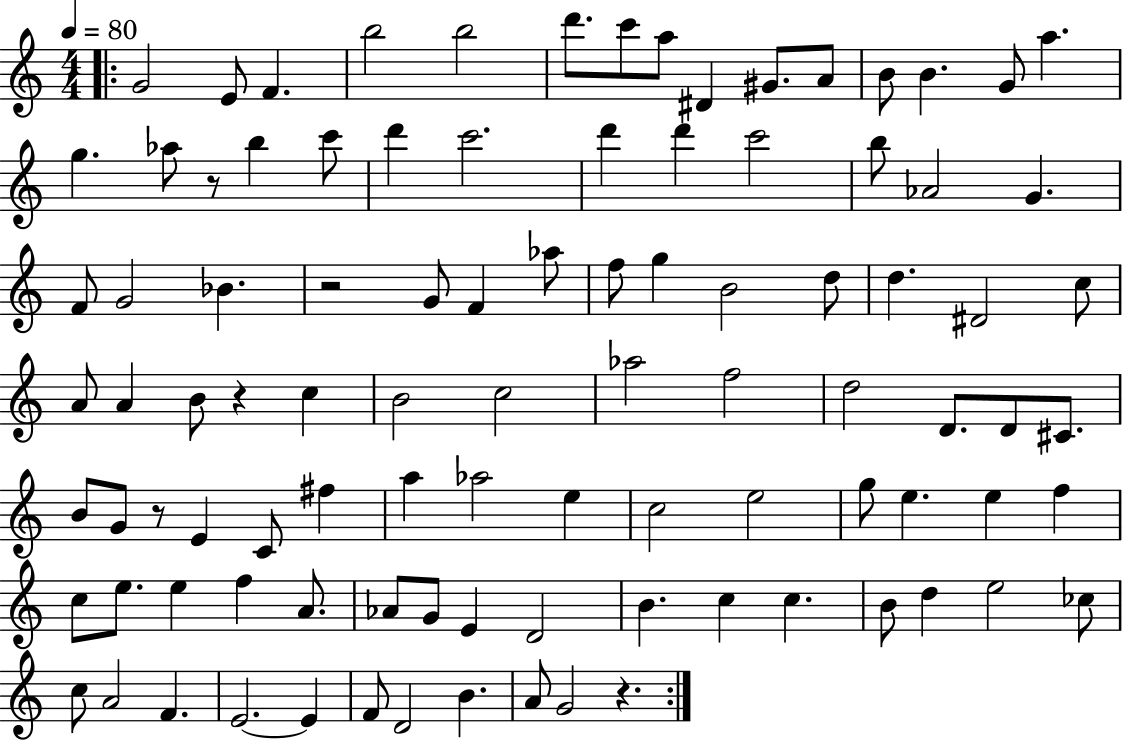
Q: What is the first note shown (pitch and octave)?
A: G4